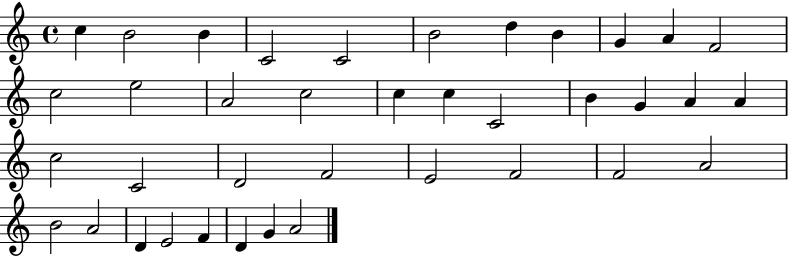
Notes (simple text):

C5/q B4/h B4/q C4/h C4/h B4/h D5/q B4/q G4/q A4/q F4/h C5/h E5/h A4/h C5/h C5/q C5/q C4/h B4/q G4/q A4/q A4/q C5/h C4/h D4/h F4/h E4/h F4/h F4/h A4/h B4/h A4/h D4/q E4/h F4/q D4/q G4/q A4/h